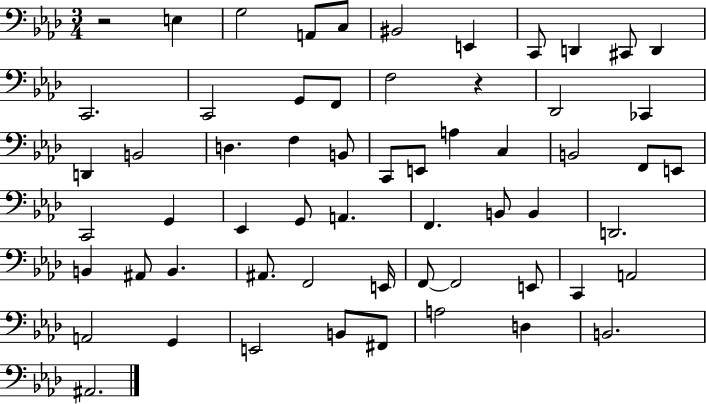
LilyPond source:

{
  \clef bass
  \numericTimeSignature
  \time 3/4
  \key aes \major
  r2 e4 | g2 a,8 c8 | bis,2 e,4 | c,8 d,4 cis,8 d,4 | \break c,2. | c,2 g,8 f,8 | f2 r4 | des,2 ces,4 | \break d,4 b,2 | d4. f4 b,8 | c,8 e,8 a4 c4 | b,2 f,8 e,8 | \break c,2 g,4 | ees,4 g,8 a,4. | f,4. b,8 b,4 | d,2. | \break b,4 ais,8 b,4. | ais,8. f,2 e,16 | f,8~ f,2 e,8 | c,4 a,2 | \break a,2 g,4 | e,2 b,8 fis,8 | a2 d4 | b,2. | \break ais,2. | \bar "|."
}